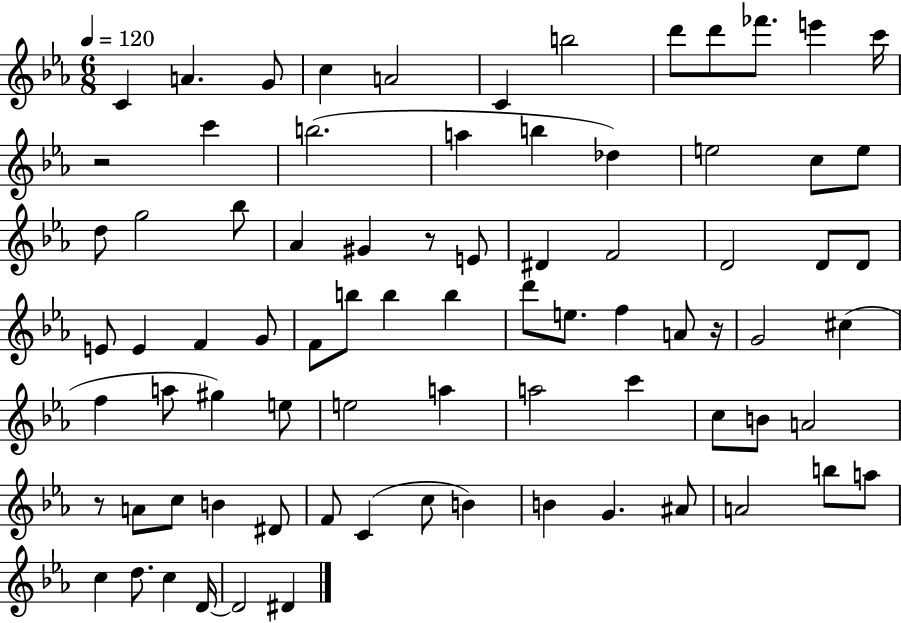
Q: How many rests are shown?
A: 4